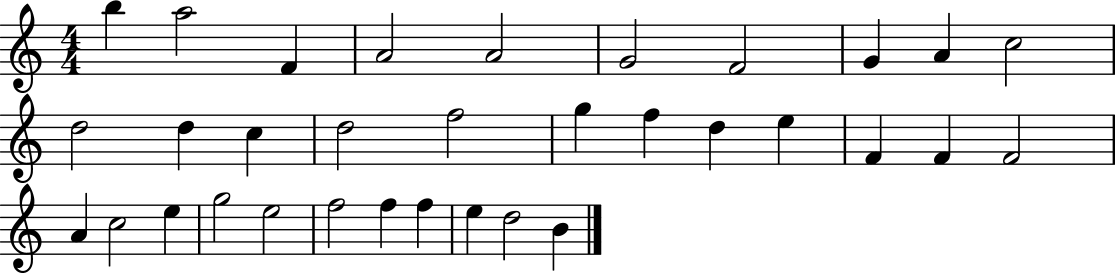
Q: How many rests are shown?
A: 0